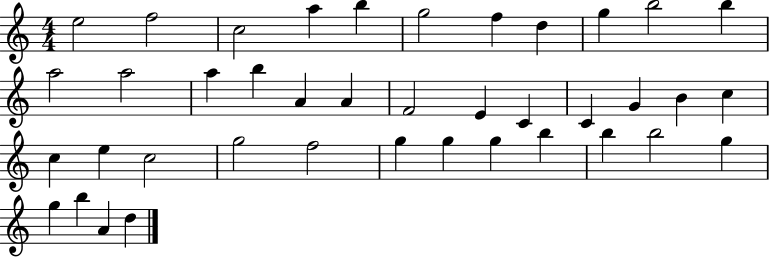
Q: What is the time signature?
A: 4/4